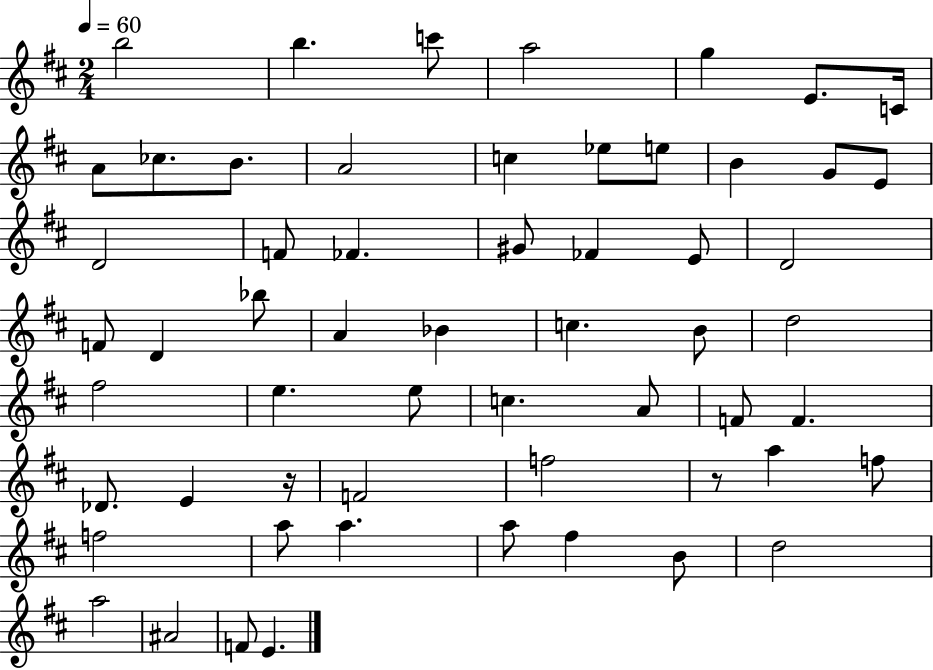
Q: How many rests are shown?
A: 2